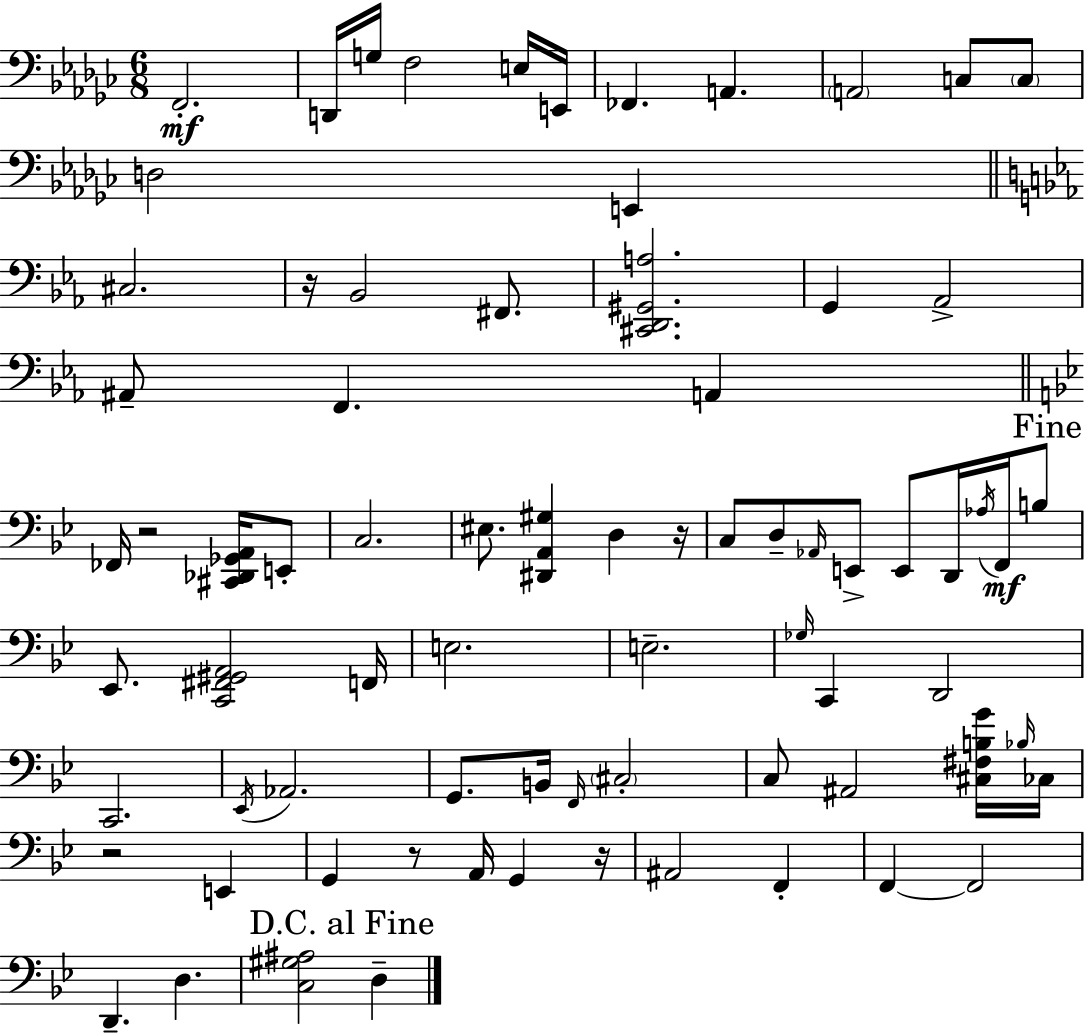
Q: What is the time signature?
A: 6/8